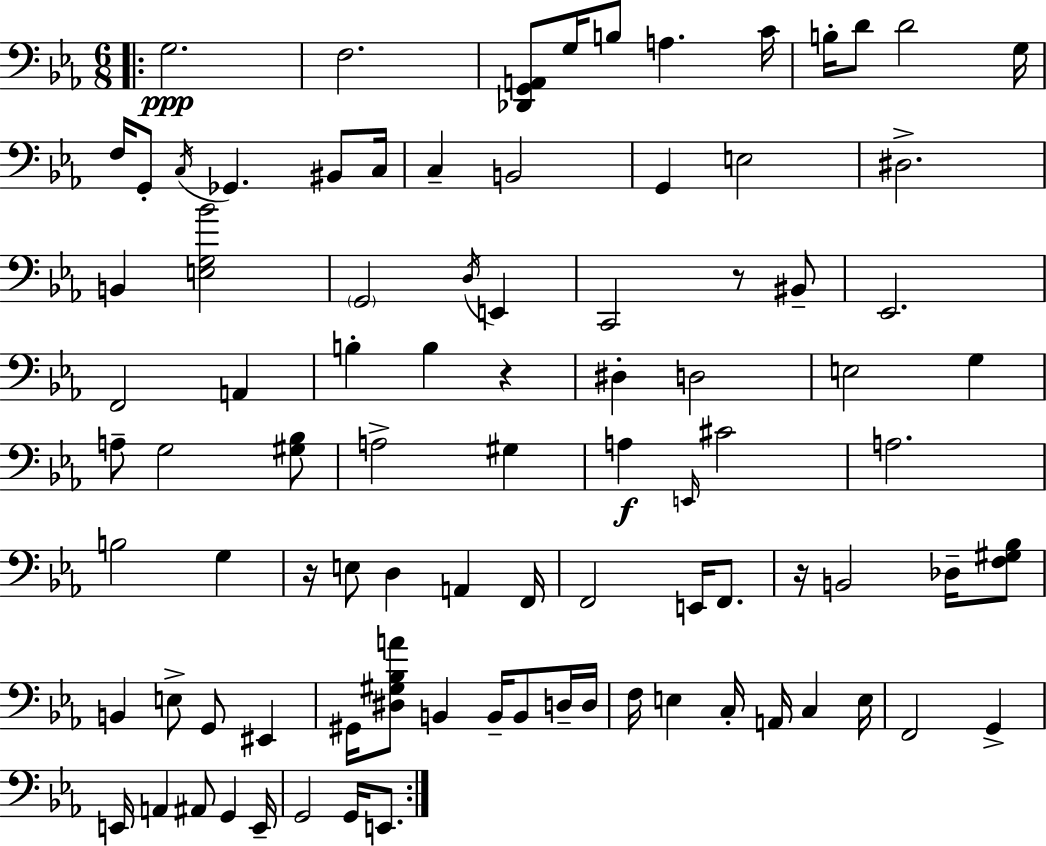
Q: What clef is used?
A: bass